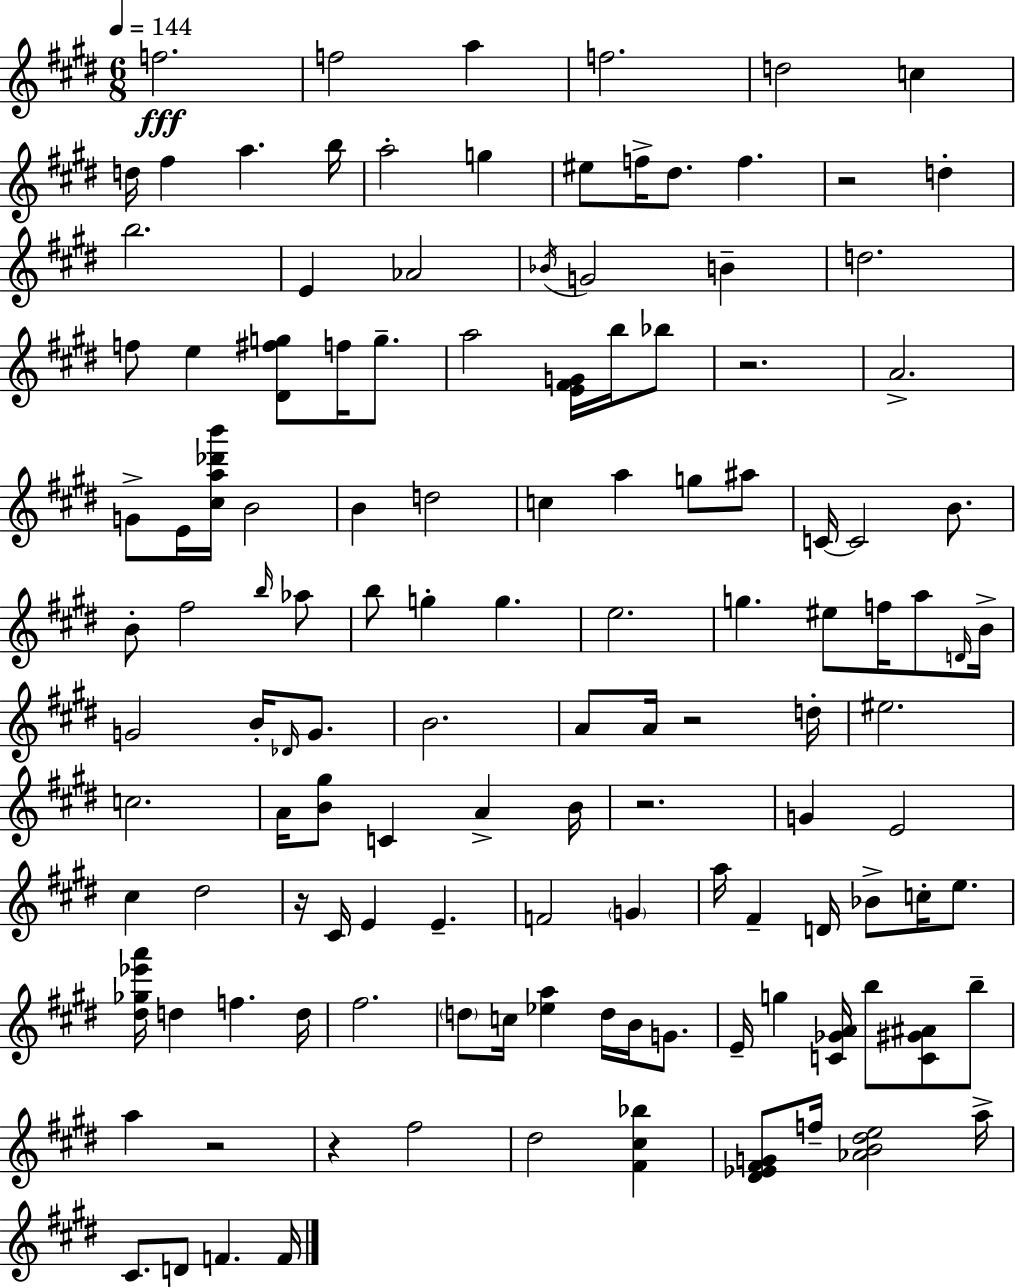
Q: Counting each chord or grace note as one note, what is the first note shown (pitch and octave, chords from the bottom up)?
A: F5